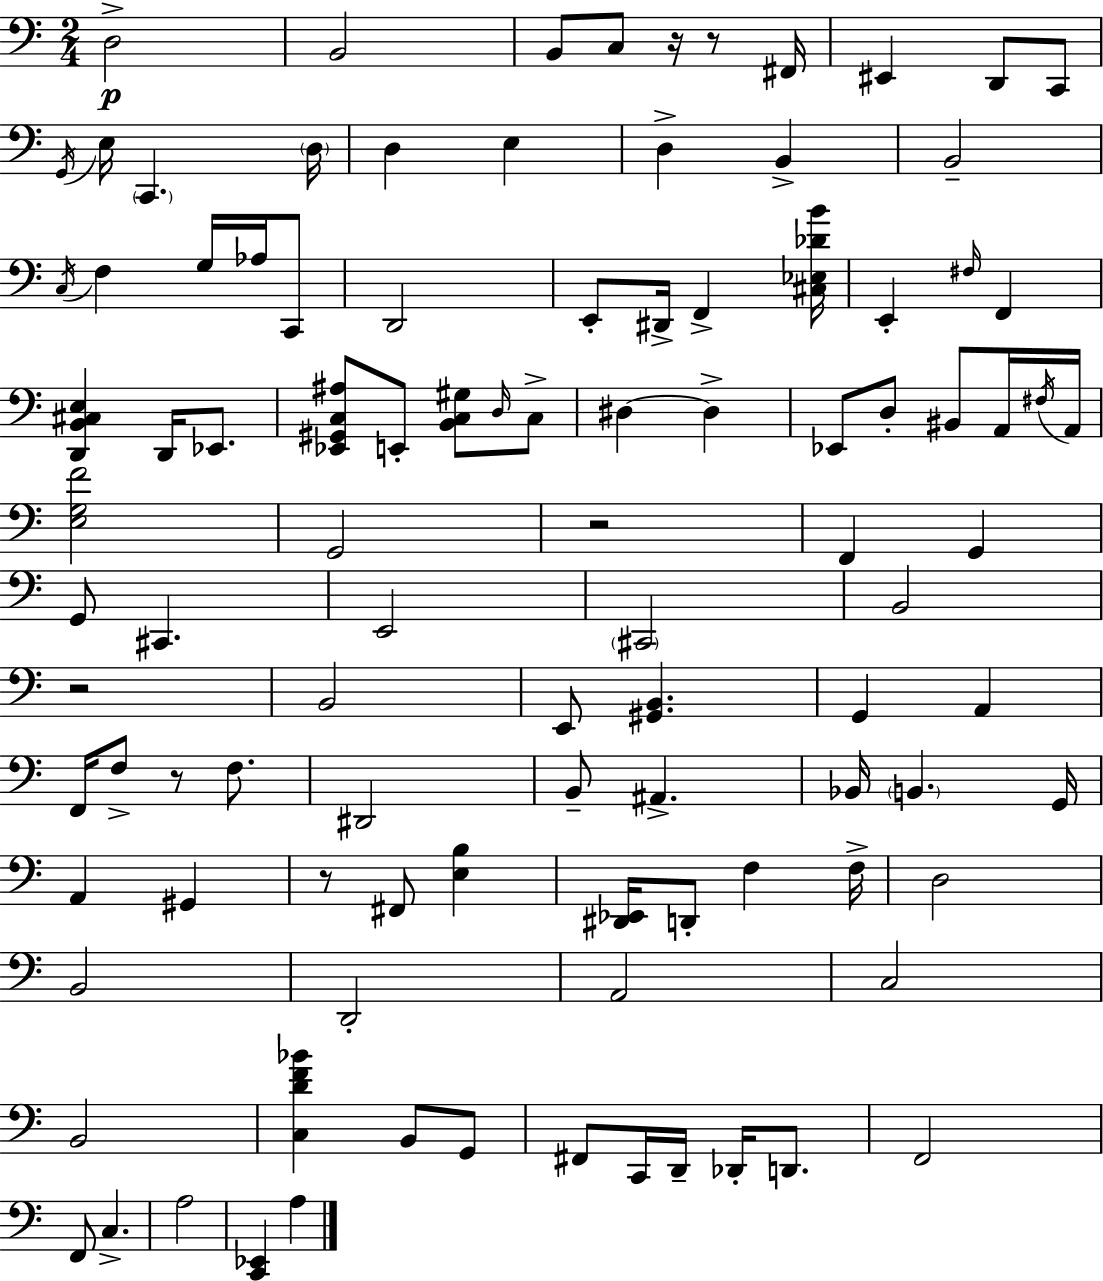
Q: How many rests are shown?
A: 6